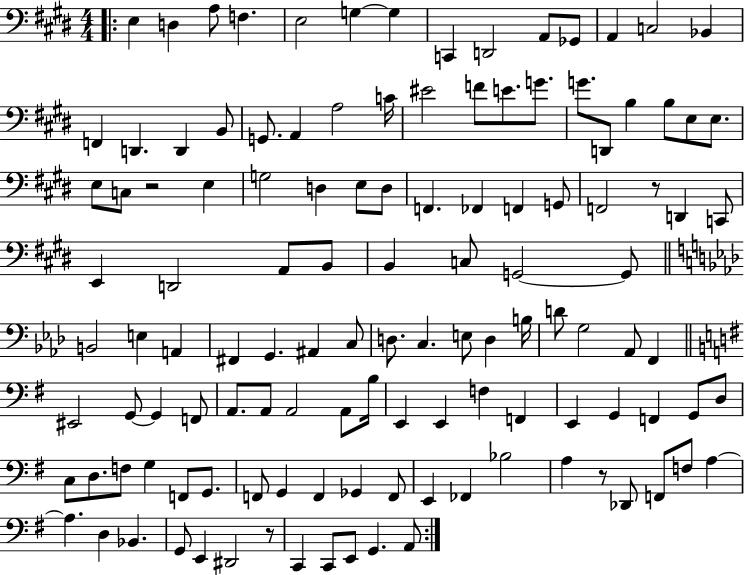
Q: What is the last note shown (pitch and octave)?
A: A2